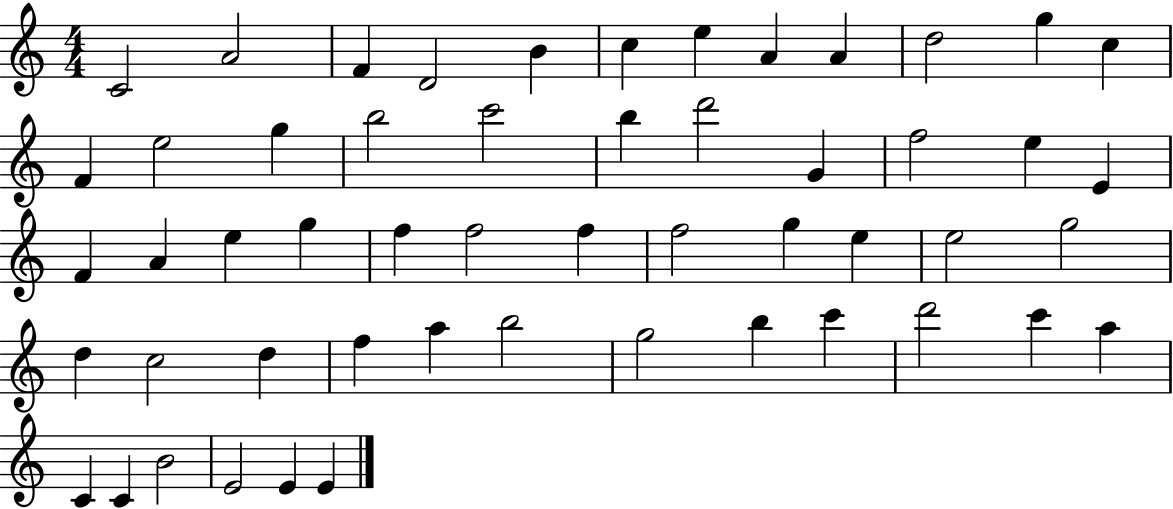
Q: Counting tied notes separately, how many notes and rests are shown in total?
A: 53